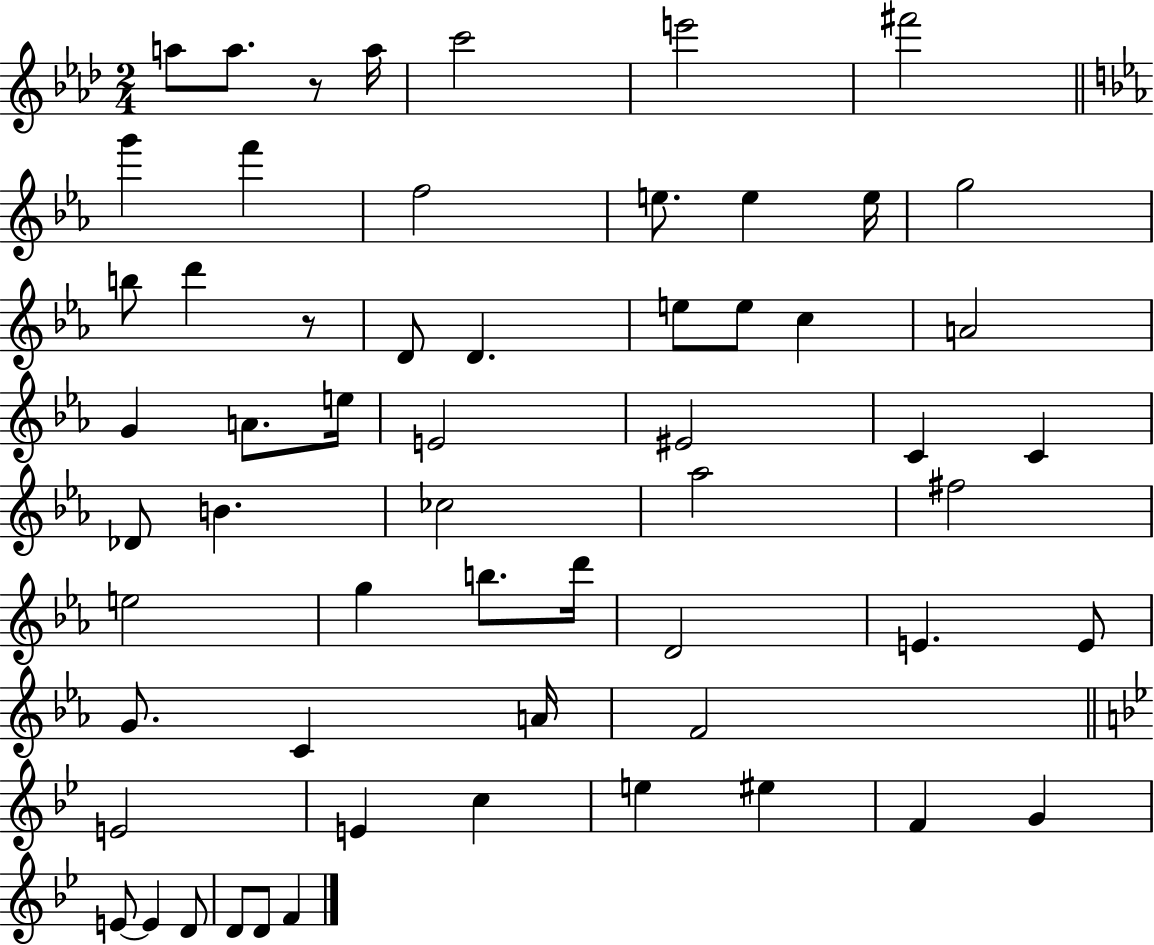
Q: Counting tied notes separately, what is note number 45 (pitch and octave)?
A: E4